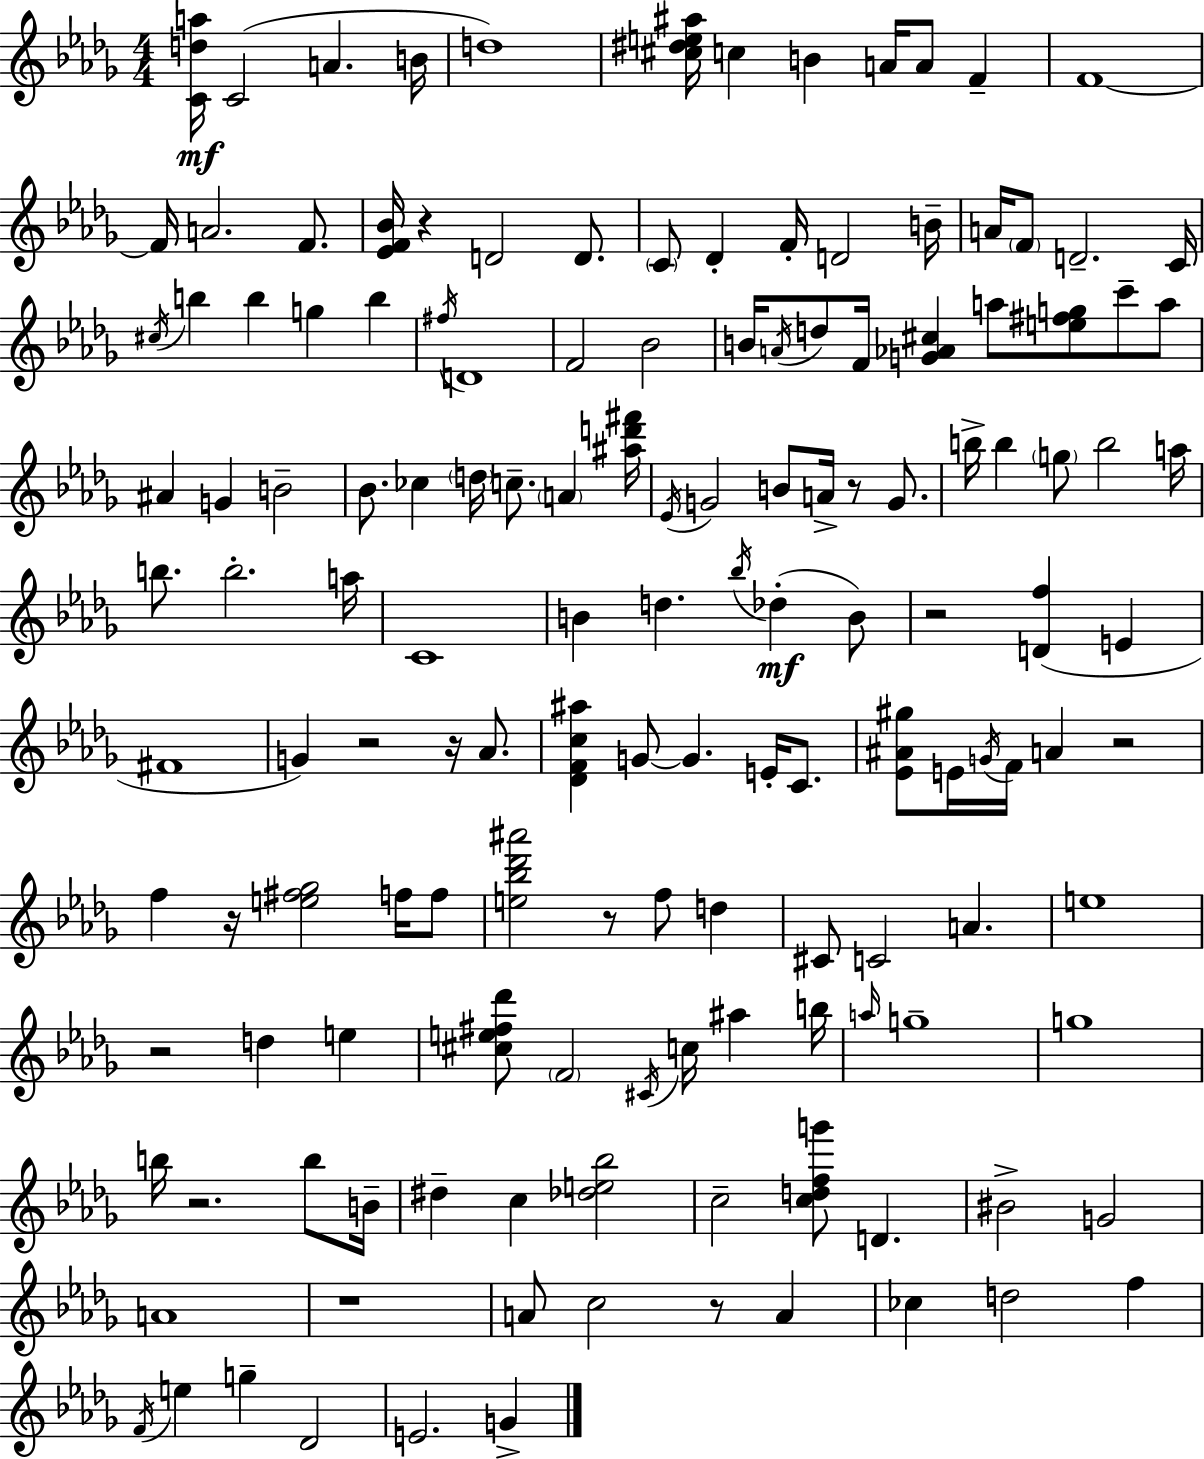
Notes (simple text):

[C4,D5,A5]/s C4/h A4/q. B4/s D5/w [C#5,D#5,E5,A#5]/s C5/q B4/q A4/s A4/e F4/q F4/w F4/s A4/h. F4/e. [Eb4,F4,Bb4]/s R/q D4/h D4/e. C4/e Db4/q F4/s D4/h B4/s A4/s F4/e D4/h. C4/s {C#5/s} B5/q B5/q G5/q B5/q {F#5/s} D4/w F4/h Bb4/h B4/s {A4/s} D5/e F4/s [G4,Ab4,C#5]/q A5/e [E5,F#5,G5]/e C6/e A5/e A#4/q G4/q B4/h Bb4/e. Cb5/q D5/s C5/e. A4/q [A#5,D6,F#6]/s {Eb4/s} G4/h B4/e A4/s R/e G4/e. B5/s B5/q G5/e B5/h A5/s B5/e. B5/h. A5/s C4/w B4/q D5/q. {Bb5/s} Db5/q B4/e R/h [D4,F5]/q E4/q F#4/w G4/q R/h R/s Ab4/e. [Db4,F4,C5,A#5]/q G4/e G4/q. E4/s C4/e. [Eb4,A#4,G#5]/e E4/s {G4/s} F4/s A4/q R/h F5/q R/s [E5,F#5,Gb5]/h F5/s F5/e [E5,Bb5,Db6,A#6]/h R/e F5/e D5/q C#4/e C4/h A4/q. E5/w R/h D5/q E5/q [C#5,E5,F#5,Db6]/e F4/h {C#4/s} C5/s A#5/q B5/s {A5/s} G5/w G5/w B5/s R/h. B5/e B4/s D#5/q C5/q [Db5,E5,Bb5]/h C5/h [C5,D5,F5,G6]/e D4/q. B#4/h G4/h A4/w R/w A4/e C5/h R/e A4/q Cb5/q D5/h F5/q {F4/s} E5/q G5/q Db4/h E4/h. G4/q